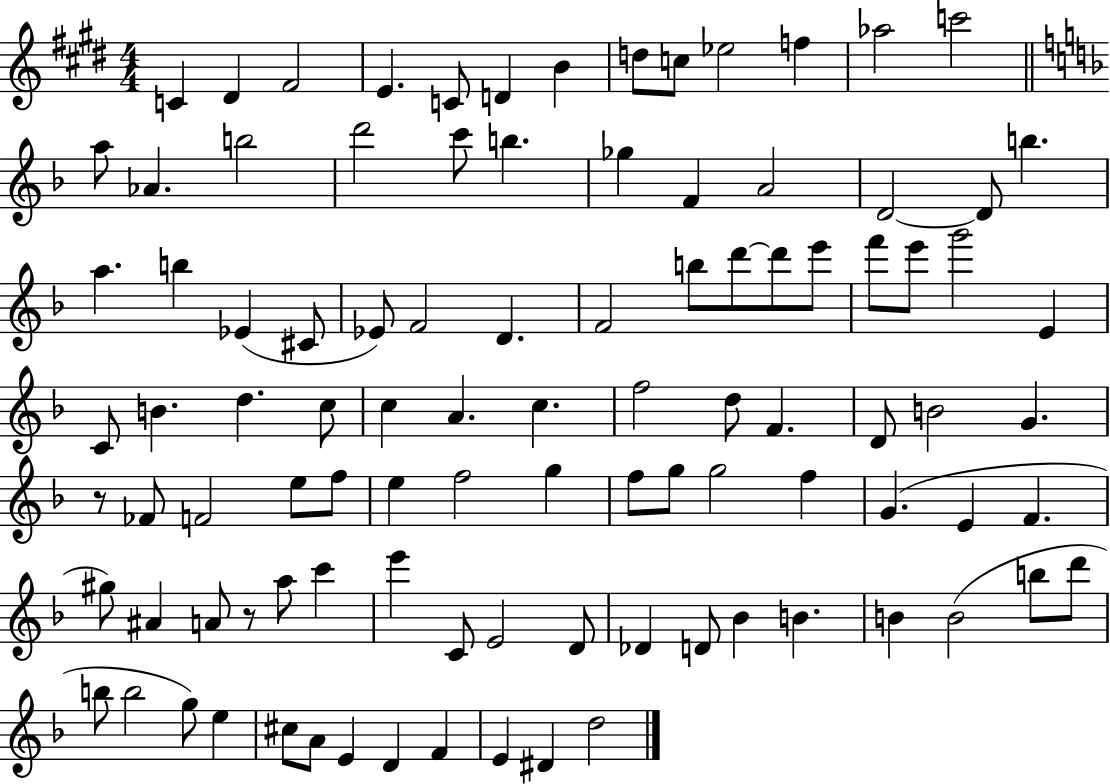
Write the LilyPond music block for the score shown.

{
  \clef treble
  \numericTimeSignature
  \time 4/4
  \key e \major
  c'4 dis'4 fis'2 | e'4. c'8 d'4 b'4 | d''8 c''8 ees''2 f''4 | aes''2 c'''2 | \break \bar "||" \break \key f \major a''8 aes'4. b''2 | d'''2 c'''8 b''4. | ges''4 f'4 a'2 | d'2~ d'8 b''4. | \break a''4. b''4 ees'4( cis'8 | ees'8) f'2 d'4. | f'2 b''8 d'''8~ d'''8 e'''8 | f'''8 e'''8 g'''2 e'4 | \break c'8 b'4. d''4. c''8 | c''4 a'4. c''4. | f''2 d''8 f'4. | d'8 b'2 g'4. | \break r8 fes'8 f'2 e''8 f''8 | e''4 f''2 g''4 | f''8 g''8 g''2 f''4 | g'4.( e'4 f'4. | \break gis''8) ais'4 a'8 r8 a''8 c'''4 | e'''4 c'8 e'2 d'8 | des'4 d'8 bes'4 b'4. | b'4 b'2( b''8 d'''8 | \break b''8 b''2 g''8) e''4 | cis''8 a'8 e'4 d'4 f'4 | e'4 dis'4 d''2 | \bar "|."
}